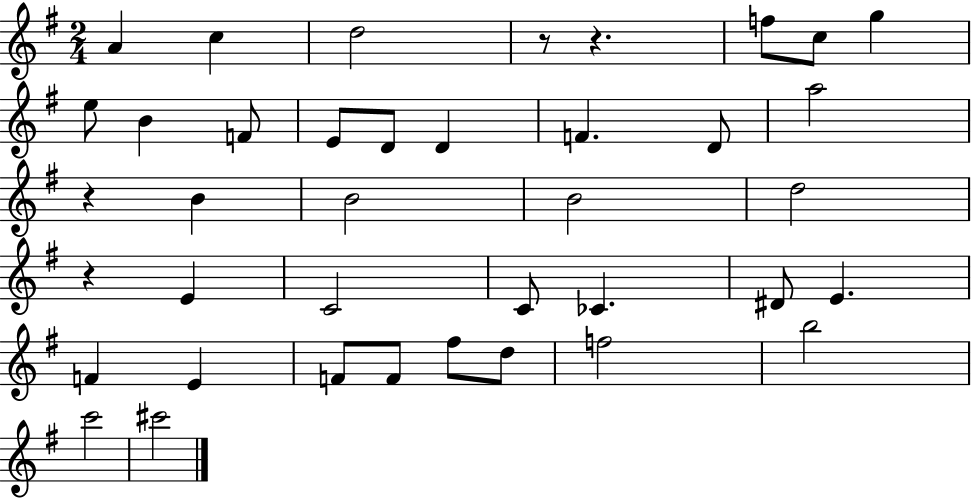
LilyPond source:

{
  \clef treble
  \numericTimeSignature
  \time 2/4
  \key g \major
  a'4 c''4 | d''2 | r8 r4. | f''8 c''8 g''4 | \break e''8 b'4 f'8 | e'8 d'8 d'4 | f'4. d'8 | a''2 | \break r4 b'4 | b'2 | b'2 | d''2 | \break r4 e'4 | c'2 | c'8 ces'4. | dis'8 e'4. | \break f'4 e'4 | f'8 f'8 fis''8 d''8 | f''2 | b''2 | \break c'''2 | cis'''2 | \bar "|."
}